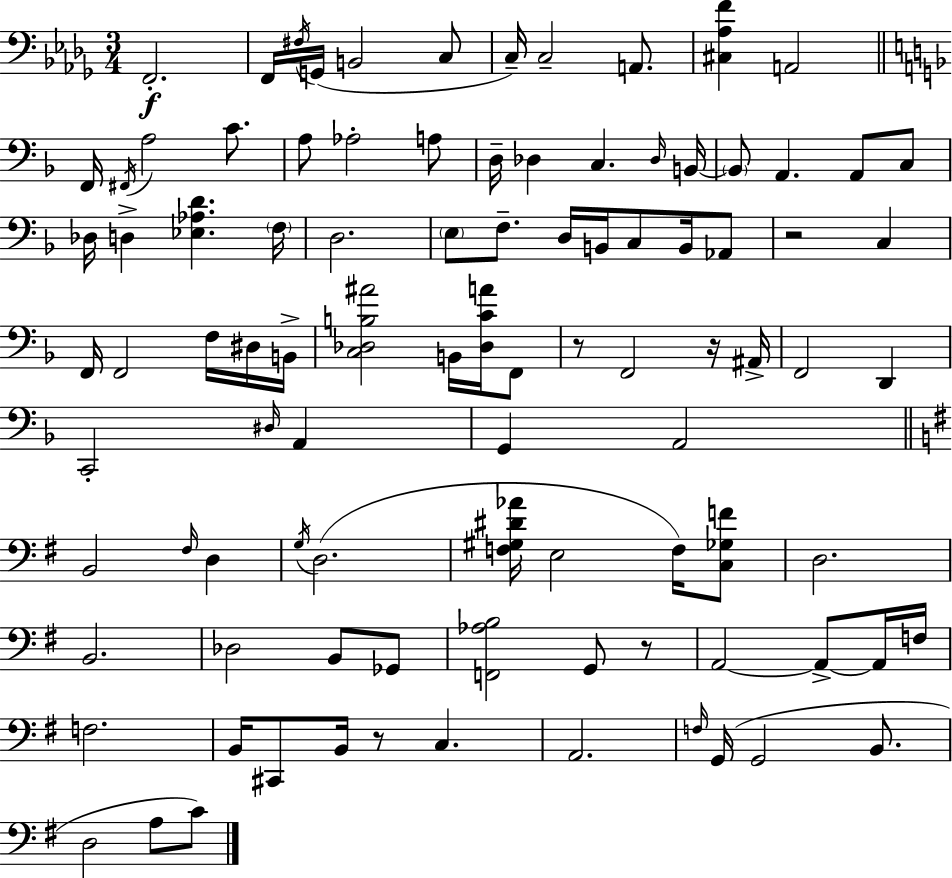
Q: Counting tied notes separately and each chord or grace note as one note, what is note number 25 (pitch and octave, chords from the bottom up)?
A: A2